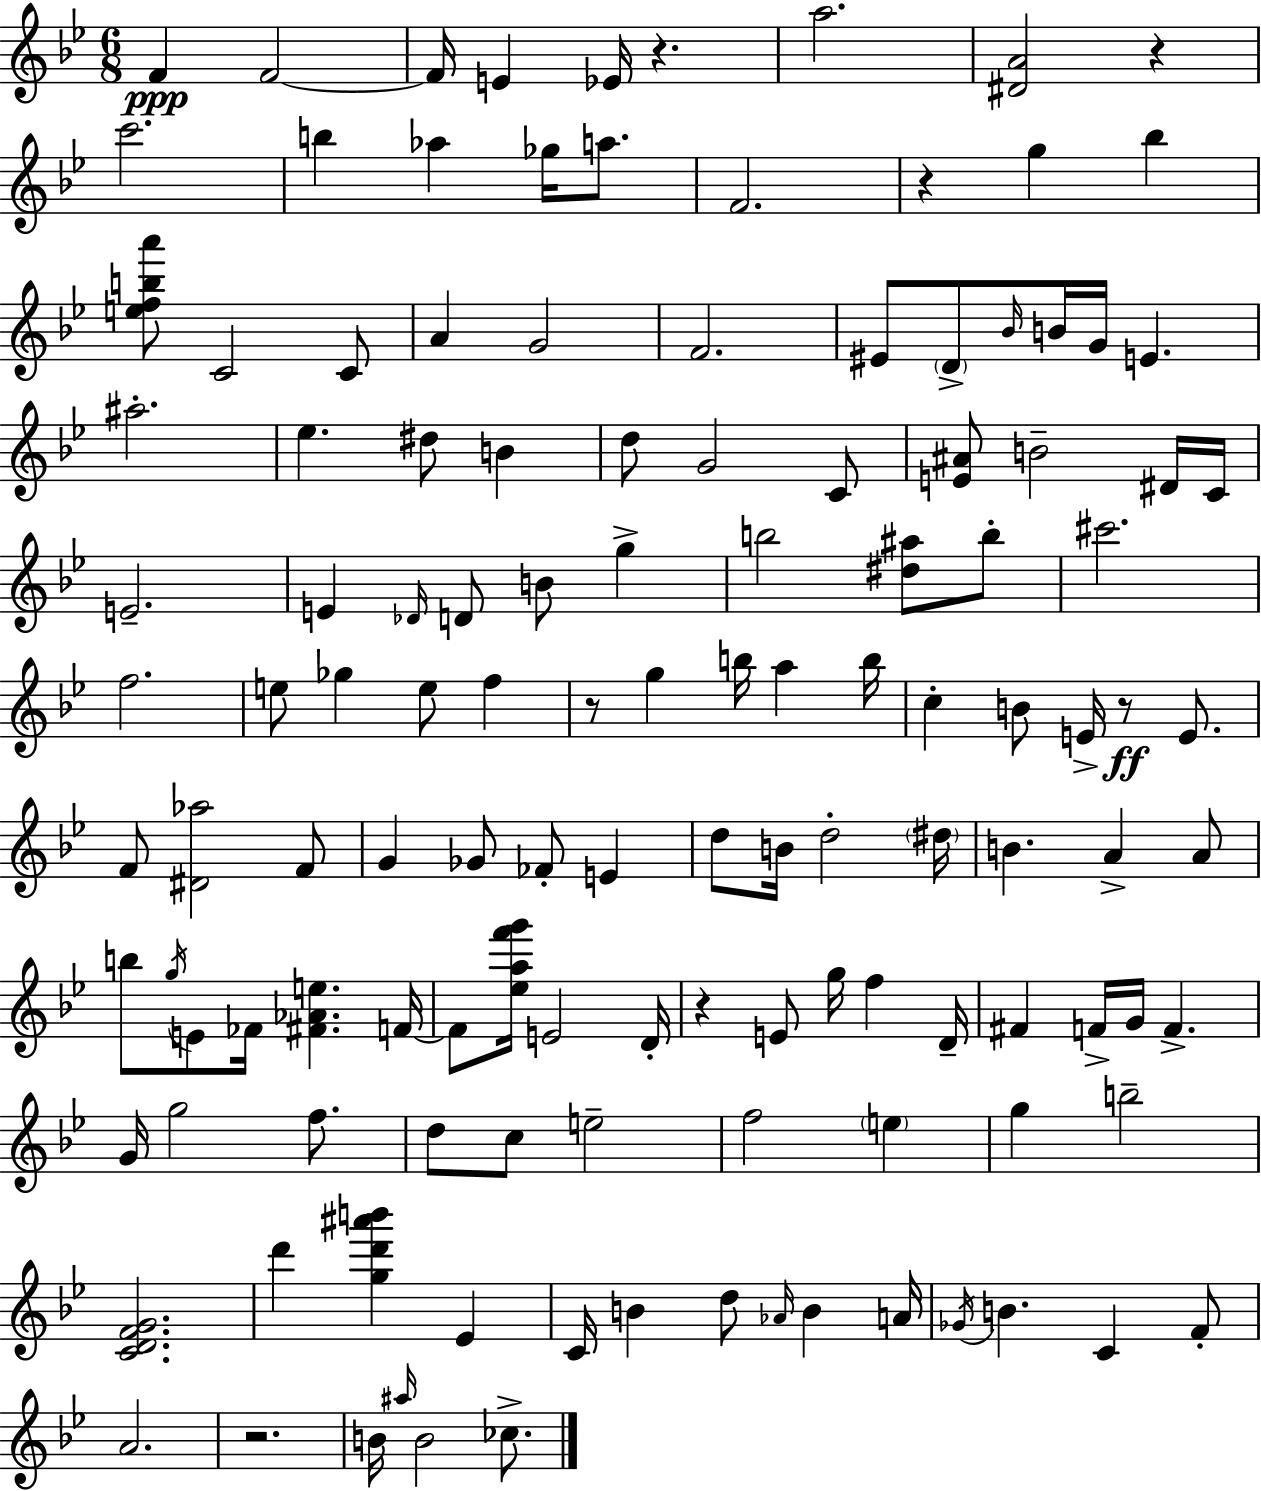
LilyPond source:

{
  \clef treble
  \numericTimeSignature
  \time 6/8
  \key g \minor
  f'4\ppp f'2~ | f'16 e'4 ees'16 r4. | a''2. | <dis' a'>2 r4 | \break c'''2. | b''4 aes''4 ges''16 a''8. | f'2. | r4 g''4 bes''4 | \break <e'' f'' b'' a'''>8 c'2 c'8 | a'4 g'2 | f'2. | eis'8 \parenthesize d'8-> \grace { bes'16 } b'16 g'16 e'4. | \break ais''2.-. | ees''4. dis''8 b'4 | d''8 g'2 c'8 | <e' ais'>8 b'2-- dis'16 c'16 | \break e'2.-- | e'4 \grace { des'16 } d'8 b'8 g''4-> | b''2 <dis'' ais''>8 b''8-. | cis'''2. | \break f''2. | e''8 ges''4 e''8 f''4 | r8 g''4 b''16 a''4 b''16 | c''4-. b'8 e'16-> r8\ff e'8. | \break f'8 <dis' aes''>2 f'8 | g'4 ges'8 fes'8-. e'4 | d''8 b'16 d''2-. \parenthesize dis''16 | b'4. a'4-> a'8 | \break b''8 \acciaccatura { g''16 } e'8 fes'16 <fis' aes' e''>4. f'16~ | f'8 <ees'' a'' f''' g'''>16 e'2 d'16-. | r4 e'8 g''16 f''4 d'16-- | fis'4 f'16-> g'16 f'4.-> | \break g'16 g''2 f''8. | d''8 c''8 e''2-- | f''2 \parenthesize e''4 | g''4 b''2-- | \break <c' d' f' g'>2. | d'''4 <g'' d''' ais''' b'''>4 ees'4 | c'16 b'4 d''8 \grace { aes'16 } b'4 a'16 | \acciaccatura { ges'16 } b'4. c'4 f'8-. | \break a'2. | r2. | b'16 \grace { ais''16 } b'2 ces''8.-> | \bar "|."
}